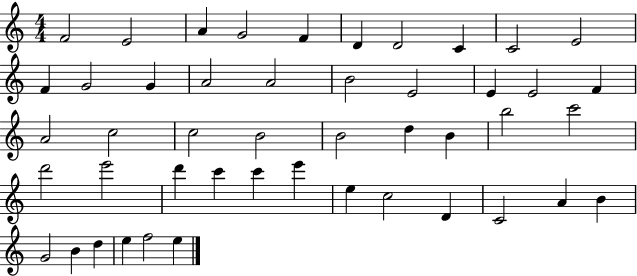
F4/h E4/h A4/q G4/h F4/q D4/q D4/h C4/q C4/h E4/h F4/q G4/h G4/q A4/h A4/h B4/h E4/h E4/q E4/h F4/q A4/h C5/h C5/h B4/h B4/h D5/q B4/q B5/h C6/h D6/h E6/h D6/q C6/q C6/q E6/q E5/q C5/h D4/q C4/h A4/q B4/q G4/h B4/q D5/q E5/q F5/h E5/q